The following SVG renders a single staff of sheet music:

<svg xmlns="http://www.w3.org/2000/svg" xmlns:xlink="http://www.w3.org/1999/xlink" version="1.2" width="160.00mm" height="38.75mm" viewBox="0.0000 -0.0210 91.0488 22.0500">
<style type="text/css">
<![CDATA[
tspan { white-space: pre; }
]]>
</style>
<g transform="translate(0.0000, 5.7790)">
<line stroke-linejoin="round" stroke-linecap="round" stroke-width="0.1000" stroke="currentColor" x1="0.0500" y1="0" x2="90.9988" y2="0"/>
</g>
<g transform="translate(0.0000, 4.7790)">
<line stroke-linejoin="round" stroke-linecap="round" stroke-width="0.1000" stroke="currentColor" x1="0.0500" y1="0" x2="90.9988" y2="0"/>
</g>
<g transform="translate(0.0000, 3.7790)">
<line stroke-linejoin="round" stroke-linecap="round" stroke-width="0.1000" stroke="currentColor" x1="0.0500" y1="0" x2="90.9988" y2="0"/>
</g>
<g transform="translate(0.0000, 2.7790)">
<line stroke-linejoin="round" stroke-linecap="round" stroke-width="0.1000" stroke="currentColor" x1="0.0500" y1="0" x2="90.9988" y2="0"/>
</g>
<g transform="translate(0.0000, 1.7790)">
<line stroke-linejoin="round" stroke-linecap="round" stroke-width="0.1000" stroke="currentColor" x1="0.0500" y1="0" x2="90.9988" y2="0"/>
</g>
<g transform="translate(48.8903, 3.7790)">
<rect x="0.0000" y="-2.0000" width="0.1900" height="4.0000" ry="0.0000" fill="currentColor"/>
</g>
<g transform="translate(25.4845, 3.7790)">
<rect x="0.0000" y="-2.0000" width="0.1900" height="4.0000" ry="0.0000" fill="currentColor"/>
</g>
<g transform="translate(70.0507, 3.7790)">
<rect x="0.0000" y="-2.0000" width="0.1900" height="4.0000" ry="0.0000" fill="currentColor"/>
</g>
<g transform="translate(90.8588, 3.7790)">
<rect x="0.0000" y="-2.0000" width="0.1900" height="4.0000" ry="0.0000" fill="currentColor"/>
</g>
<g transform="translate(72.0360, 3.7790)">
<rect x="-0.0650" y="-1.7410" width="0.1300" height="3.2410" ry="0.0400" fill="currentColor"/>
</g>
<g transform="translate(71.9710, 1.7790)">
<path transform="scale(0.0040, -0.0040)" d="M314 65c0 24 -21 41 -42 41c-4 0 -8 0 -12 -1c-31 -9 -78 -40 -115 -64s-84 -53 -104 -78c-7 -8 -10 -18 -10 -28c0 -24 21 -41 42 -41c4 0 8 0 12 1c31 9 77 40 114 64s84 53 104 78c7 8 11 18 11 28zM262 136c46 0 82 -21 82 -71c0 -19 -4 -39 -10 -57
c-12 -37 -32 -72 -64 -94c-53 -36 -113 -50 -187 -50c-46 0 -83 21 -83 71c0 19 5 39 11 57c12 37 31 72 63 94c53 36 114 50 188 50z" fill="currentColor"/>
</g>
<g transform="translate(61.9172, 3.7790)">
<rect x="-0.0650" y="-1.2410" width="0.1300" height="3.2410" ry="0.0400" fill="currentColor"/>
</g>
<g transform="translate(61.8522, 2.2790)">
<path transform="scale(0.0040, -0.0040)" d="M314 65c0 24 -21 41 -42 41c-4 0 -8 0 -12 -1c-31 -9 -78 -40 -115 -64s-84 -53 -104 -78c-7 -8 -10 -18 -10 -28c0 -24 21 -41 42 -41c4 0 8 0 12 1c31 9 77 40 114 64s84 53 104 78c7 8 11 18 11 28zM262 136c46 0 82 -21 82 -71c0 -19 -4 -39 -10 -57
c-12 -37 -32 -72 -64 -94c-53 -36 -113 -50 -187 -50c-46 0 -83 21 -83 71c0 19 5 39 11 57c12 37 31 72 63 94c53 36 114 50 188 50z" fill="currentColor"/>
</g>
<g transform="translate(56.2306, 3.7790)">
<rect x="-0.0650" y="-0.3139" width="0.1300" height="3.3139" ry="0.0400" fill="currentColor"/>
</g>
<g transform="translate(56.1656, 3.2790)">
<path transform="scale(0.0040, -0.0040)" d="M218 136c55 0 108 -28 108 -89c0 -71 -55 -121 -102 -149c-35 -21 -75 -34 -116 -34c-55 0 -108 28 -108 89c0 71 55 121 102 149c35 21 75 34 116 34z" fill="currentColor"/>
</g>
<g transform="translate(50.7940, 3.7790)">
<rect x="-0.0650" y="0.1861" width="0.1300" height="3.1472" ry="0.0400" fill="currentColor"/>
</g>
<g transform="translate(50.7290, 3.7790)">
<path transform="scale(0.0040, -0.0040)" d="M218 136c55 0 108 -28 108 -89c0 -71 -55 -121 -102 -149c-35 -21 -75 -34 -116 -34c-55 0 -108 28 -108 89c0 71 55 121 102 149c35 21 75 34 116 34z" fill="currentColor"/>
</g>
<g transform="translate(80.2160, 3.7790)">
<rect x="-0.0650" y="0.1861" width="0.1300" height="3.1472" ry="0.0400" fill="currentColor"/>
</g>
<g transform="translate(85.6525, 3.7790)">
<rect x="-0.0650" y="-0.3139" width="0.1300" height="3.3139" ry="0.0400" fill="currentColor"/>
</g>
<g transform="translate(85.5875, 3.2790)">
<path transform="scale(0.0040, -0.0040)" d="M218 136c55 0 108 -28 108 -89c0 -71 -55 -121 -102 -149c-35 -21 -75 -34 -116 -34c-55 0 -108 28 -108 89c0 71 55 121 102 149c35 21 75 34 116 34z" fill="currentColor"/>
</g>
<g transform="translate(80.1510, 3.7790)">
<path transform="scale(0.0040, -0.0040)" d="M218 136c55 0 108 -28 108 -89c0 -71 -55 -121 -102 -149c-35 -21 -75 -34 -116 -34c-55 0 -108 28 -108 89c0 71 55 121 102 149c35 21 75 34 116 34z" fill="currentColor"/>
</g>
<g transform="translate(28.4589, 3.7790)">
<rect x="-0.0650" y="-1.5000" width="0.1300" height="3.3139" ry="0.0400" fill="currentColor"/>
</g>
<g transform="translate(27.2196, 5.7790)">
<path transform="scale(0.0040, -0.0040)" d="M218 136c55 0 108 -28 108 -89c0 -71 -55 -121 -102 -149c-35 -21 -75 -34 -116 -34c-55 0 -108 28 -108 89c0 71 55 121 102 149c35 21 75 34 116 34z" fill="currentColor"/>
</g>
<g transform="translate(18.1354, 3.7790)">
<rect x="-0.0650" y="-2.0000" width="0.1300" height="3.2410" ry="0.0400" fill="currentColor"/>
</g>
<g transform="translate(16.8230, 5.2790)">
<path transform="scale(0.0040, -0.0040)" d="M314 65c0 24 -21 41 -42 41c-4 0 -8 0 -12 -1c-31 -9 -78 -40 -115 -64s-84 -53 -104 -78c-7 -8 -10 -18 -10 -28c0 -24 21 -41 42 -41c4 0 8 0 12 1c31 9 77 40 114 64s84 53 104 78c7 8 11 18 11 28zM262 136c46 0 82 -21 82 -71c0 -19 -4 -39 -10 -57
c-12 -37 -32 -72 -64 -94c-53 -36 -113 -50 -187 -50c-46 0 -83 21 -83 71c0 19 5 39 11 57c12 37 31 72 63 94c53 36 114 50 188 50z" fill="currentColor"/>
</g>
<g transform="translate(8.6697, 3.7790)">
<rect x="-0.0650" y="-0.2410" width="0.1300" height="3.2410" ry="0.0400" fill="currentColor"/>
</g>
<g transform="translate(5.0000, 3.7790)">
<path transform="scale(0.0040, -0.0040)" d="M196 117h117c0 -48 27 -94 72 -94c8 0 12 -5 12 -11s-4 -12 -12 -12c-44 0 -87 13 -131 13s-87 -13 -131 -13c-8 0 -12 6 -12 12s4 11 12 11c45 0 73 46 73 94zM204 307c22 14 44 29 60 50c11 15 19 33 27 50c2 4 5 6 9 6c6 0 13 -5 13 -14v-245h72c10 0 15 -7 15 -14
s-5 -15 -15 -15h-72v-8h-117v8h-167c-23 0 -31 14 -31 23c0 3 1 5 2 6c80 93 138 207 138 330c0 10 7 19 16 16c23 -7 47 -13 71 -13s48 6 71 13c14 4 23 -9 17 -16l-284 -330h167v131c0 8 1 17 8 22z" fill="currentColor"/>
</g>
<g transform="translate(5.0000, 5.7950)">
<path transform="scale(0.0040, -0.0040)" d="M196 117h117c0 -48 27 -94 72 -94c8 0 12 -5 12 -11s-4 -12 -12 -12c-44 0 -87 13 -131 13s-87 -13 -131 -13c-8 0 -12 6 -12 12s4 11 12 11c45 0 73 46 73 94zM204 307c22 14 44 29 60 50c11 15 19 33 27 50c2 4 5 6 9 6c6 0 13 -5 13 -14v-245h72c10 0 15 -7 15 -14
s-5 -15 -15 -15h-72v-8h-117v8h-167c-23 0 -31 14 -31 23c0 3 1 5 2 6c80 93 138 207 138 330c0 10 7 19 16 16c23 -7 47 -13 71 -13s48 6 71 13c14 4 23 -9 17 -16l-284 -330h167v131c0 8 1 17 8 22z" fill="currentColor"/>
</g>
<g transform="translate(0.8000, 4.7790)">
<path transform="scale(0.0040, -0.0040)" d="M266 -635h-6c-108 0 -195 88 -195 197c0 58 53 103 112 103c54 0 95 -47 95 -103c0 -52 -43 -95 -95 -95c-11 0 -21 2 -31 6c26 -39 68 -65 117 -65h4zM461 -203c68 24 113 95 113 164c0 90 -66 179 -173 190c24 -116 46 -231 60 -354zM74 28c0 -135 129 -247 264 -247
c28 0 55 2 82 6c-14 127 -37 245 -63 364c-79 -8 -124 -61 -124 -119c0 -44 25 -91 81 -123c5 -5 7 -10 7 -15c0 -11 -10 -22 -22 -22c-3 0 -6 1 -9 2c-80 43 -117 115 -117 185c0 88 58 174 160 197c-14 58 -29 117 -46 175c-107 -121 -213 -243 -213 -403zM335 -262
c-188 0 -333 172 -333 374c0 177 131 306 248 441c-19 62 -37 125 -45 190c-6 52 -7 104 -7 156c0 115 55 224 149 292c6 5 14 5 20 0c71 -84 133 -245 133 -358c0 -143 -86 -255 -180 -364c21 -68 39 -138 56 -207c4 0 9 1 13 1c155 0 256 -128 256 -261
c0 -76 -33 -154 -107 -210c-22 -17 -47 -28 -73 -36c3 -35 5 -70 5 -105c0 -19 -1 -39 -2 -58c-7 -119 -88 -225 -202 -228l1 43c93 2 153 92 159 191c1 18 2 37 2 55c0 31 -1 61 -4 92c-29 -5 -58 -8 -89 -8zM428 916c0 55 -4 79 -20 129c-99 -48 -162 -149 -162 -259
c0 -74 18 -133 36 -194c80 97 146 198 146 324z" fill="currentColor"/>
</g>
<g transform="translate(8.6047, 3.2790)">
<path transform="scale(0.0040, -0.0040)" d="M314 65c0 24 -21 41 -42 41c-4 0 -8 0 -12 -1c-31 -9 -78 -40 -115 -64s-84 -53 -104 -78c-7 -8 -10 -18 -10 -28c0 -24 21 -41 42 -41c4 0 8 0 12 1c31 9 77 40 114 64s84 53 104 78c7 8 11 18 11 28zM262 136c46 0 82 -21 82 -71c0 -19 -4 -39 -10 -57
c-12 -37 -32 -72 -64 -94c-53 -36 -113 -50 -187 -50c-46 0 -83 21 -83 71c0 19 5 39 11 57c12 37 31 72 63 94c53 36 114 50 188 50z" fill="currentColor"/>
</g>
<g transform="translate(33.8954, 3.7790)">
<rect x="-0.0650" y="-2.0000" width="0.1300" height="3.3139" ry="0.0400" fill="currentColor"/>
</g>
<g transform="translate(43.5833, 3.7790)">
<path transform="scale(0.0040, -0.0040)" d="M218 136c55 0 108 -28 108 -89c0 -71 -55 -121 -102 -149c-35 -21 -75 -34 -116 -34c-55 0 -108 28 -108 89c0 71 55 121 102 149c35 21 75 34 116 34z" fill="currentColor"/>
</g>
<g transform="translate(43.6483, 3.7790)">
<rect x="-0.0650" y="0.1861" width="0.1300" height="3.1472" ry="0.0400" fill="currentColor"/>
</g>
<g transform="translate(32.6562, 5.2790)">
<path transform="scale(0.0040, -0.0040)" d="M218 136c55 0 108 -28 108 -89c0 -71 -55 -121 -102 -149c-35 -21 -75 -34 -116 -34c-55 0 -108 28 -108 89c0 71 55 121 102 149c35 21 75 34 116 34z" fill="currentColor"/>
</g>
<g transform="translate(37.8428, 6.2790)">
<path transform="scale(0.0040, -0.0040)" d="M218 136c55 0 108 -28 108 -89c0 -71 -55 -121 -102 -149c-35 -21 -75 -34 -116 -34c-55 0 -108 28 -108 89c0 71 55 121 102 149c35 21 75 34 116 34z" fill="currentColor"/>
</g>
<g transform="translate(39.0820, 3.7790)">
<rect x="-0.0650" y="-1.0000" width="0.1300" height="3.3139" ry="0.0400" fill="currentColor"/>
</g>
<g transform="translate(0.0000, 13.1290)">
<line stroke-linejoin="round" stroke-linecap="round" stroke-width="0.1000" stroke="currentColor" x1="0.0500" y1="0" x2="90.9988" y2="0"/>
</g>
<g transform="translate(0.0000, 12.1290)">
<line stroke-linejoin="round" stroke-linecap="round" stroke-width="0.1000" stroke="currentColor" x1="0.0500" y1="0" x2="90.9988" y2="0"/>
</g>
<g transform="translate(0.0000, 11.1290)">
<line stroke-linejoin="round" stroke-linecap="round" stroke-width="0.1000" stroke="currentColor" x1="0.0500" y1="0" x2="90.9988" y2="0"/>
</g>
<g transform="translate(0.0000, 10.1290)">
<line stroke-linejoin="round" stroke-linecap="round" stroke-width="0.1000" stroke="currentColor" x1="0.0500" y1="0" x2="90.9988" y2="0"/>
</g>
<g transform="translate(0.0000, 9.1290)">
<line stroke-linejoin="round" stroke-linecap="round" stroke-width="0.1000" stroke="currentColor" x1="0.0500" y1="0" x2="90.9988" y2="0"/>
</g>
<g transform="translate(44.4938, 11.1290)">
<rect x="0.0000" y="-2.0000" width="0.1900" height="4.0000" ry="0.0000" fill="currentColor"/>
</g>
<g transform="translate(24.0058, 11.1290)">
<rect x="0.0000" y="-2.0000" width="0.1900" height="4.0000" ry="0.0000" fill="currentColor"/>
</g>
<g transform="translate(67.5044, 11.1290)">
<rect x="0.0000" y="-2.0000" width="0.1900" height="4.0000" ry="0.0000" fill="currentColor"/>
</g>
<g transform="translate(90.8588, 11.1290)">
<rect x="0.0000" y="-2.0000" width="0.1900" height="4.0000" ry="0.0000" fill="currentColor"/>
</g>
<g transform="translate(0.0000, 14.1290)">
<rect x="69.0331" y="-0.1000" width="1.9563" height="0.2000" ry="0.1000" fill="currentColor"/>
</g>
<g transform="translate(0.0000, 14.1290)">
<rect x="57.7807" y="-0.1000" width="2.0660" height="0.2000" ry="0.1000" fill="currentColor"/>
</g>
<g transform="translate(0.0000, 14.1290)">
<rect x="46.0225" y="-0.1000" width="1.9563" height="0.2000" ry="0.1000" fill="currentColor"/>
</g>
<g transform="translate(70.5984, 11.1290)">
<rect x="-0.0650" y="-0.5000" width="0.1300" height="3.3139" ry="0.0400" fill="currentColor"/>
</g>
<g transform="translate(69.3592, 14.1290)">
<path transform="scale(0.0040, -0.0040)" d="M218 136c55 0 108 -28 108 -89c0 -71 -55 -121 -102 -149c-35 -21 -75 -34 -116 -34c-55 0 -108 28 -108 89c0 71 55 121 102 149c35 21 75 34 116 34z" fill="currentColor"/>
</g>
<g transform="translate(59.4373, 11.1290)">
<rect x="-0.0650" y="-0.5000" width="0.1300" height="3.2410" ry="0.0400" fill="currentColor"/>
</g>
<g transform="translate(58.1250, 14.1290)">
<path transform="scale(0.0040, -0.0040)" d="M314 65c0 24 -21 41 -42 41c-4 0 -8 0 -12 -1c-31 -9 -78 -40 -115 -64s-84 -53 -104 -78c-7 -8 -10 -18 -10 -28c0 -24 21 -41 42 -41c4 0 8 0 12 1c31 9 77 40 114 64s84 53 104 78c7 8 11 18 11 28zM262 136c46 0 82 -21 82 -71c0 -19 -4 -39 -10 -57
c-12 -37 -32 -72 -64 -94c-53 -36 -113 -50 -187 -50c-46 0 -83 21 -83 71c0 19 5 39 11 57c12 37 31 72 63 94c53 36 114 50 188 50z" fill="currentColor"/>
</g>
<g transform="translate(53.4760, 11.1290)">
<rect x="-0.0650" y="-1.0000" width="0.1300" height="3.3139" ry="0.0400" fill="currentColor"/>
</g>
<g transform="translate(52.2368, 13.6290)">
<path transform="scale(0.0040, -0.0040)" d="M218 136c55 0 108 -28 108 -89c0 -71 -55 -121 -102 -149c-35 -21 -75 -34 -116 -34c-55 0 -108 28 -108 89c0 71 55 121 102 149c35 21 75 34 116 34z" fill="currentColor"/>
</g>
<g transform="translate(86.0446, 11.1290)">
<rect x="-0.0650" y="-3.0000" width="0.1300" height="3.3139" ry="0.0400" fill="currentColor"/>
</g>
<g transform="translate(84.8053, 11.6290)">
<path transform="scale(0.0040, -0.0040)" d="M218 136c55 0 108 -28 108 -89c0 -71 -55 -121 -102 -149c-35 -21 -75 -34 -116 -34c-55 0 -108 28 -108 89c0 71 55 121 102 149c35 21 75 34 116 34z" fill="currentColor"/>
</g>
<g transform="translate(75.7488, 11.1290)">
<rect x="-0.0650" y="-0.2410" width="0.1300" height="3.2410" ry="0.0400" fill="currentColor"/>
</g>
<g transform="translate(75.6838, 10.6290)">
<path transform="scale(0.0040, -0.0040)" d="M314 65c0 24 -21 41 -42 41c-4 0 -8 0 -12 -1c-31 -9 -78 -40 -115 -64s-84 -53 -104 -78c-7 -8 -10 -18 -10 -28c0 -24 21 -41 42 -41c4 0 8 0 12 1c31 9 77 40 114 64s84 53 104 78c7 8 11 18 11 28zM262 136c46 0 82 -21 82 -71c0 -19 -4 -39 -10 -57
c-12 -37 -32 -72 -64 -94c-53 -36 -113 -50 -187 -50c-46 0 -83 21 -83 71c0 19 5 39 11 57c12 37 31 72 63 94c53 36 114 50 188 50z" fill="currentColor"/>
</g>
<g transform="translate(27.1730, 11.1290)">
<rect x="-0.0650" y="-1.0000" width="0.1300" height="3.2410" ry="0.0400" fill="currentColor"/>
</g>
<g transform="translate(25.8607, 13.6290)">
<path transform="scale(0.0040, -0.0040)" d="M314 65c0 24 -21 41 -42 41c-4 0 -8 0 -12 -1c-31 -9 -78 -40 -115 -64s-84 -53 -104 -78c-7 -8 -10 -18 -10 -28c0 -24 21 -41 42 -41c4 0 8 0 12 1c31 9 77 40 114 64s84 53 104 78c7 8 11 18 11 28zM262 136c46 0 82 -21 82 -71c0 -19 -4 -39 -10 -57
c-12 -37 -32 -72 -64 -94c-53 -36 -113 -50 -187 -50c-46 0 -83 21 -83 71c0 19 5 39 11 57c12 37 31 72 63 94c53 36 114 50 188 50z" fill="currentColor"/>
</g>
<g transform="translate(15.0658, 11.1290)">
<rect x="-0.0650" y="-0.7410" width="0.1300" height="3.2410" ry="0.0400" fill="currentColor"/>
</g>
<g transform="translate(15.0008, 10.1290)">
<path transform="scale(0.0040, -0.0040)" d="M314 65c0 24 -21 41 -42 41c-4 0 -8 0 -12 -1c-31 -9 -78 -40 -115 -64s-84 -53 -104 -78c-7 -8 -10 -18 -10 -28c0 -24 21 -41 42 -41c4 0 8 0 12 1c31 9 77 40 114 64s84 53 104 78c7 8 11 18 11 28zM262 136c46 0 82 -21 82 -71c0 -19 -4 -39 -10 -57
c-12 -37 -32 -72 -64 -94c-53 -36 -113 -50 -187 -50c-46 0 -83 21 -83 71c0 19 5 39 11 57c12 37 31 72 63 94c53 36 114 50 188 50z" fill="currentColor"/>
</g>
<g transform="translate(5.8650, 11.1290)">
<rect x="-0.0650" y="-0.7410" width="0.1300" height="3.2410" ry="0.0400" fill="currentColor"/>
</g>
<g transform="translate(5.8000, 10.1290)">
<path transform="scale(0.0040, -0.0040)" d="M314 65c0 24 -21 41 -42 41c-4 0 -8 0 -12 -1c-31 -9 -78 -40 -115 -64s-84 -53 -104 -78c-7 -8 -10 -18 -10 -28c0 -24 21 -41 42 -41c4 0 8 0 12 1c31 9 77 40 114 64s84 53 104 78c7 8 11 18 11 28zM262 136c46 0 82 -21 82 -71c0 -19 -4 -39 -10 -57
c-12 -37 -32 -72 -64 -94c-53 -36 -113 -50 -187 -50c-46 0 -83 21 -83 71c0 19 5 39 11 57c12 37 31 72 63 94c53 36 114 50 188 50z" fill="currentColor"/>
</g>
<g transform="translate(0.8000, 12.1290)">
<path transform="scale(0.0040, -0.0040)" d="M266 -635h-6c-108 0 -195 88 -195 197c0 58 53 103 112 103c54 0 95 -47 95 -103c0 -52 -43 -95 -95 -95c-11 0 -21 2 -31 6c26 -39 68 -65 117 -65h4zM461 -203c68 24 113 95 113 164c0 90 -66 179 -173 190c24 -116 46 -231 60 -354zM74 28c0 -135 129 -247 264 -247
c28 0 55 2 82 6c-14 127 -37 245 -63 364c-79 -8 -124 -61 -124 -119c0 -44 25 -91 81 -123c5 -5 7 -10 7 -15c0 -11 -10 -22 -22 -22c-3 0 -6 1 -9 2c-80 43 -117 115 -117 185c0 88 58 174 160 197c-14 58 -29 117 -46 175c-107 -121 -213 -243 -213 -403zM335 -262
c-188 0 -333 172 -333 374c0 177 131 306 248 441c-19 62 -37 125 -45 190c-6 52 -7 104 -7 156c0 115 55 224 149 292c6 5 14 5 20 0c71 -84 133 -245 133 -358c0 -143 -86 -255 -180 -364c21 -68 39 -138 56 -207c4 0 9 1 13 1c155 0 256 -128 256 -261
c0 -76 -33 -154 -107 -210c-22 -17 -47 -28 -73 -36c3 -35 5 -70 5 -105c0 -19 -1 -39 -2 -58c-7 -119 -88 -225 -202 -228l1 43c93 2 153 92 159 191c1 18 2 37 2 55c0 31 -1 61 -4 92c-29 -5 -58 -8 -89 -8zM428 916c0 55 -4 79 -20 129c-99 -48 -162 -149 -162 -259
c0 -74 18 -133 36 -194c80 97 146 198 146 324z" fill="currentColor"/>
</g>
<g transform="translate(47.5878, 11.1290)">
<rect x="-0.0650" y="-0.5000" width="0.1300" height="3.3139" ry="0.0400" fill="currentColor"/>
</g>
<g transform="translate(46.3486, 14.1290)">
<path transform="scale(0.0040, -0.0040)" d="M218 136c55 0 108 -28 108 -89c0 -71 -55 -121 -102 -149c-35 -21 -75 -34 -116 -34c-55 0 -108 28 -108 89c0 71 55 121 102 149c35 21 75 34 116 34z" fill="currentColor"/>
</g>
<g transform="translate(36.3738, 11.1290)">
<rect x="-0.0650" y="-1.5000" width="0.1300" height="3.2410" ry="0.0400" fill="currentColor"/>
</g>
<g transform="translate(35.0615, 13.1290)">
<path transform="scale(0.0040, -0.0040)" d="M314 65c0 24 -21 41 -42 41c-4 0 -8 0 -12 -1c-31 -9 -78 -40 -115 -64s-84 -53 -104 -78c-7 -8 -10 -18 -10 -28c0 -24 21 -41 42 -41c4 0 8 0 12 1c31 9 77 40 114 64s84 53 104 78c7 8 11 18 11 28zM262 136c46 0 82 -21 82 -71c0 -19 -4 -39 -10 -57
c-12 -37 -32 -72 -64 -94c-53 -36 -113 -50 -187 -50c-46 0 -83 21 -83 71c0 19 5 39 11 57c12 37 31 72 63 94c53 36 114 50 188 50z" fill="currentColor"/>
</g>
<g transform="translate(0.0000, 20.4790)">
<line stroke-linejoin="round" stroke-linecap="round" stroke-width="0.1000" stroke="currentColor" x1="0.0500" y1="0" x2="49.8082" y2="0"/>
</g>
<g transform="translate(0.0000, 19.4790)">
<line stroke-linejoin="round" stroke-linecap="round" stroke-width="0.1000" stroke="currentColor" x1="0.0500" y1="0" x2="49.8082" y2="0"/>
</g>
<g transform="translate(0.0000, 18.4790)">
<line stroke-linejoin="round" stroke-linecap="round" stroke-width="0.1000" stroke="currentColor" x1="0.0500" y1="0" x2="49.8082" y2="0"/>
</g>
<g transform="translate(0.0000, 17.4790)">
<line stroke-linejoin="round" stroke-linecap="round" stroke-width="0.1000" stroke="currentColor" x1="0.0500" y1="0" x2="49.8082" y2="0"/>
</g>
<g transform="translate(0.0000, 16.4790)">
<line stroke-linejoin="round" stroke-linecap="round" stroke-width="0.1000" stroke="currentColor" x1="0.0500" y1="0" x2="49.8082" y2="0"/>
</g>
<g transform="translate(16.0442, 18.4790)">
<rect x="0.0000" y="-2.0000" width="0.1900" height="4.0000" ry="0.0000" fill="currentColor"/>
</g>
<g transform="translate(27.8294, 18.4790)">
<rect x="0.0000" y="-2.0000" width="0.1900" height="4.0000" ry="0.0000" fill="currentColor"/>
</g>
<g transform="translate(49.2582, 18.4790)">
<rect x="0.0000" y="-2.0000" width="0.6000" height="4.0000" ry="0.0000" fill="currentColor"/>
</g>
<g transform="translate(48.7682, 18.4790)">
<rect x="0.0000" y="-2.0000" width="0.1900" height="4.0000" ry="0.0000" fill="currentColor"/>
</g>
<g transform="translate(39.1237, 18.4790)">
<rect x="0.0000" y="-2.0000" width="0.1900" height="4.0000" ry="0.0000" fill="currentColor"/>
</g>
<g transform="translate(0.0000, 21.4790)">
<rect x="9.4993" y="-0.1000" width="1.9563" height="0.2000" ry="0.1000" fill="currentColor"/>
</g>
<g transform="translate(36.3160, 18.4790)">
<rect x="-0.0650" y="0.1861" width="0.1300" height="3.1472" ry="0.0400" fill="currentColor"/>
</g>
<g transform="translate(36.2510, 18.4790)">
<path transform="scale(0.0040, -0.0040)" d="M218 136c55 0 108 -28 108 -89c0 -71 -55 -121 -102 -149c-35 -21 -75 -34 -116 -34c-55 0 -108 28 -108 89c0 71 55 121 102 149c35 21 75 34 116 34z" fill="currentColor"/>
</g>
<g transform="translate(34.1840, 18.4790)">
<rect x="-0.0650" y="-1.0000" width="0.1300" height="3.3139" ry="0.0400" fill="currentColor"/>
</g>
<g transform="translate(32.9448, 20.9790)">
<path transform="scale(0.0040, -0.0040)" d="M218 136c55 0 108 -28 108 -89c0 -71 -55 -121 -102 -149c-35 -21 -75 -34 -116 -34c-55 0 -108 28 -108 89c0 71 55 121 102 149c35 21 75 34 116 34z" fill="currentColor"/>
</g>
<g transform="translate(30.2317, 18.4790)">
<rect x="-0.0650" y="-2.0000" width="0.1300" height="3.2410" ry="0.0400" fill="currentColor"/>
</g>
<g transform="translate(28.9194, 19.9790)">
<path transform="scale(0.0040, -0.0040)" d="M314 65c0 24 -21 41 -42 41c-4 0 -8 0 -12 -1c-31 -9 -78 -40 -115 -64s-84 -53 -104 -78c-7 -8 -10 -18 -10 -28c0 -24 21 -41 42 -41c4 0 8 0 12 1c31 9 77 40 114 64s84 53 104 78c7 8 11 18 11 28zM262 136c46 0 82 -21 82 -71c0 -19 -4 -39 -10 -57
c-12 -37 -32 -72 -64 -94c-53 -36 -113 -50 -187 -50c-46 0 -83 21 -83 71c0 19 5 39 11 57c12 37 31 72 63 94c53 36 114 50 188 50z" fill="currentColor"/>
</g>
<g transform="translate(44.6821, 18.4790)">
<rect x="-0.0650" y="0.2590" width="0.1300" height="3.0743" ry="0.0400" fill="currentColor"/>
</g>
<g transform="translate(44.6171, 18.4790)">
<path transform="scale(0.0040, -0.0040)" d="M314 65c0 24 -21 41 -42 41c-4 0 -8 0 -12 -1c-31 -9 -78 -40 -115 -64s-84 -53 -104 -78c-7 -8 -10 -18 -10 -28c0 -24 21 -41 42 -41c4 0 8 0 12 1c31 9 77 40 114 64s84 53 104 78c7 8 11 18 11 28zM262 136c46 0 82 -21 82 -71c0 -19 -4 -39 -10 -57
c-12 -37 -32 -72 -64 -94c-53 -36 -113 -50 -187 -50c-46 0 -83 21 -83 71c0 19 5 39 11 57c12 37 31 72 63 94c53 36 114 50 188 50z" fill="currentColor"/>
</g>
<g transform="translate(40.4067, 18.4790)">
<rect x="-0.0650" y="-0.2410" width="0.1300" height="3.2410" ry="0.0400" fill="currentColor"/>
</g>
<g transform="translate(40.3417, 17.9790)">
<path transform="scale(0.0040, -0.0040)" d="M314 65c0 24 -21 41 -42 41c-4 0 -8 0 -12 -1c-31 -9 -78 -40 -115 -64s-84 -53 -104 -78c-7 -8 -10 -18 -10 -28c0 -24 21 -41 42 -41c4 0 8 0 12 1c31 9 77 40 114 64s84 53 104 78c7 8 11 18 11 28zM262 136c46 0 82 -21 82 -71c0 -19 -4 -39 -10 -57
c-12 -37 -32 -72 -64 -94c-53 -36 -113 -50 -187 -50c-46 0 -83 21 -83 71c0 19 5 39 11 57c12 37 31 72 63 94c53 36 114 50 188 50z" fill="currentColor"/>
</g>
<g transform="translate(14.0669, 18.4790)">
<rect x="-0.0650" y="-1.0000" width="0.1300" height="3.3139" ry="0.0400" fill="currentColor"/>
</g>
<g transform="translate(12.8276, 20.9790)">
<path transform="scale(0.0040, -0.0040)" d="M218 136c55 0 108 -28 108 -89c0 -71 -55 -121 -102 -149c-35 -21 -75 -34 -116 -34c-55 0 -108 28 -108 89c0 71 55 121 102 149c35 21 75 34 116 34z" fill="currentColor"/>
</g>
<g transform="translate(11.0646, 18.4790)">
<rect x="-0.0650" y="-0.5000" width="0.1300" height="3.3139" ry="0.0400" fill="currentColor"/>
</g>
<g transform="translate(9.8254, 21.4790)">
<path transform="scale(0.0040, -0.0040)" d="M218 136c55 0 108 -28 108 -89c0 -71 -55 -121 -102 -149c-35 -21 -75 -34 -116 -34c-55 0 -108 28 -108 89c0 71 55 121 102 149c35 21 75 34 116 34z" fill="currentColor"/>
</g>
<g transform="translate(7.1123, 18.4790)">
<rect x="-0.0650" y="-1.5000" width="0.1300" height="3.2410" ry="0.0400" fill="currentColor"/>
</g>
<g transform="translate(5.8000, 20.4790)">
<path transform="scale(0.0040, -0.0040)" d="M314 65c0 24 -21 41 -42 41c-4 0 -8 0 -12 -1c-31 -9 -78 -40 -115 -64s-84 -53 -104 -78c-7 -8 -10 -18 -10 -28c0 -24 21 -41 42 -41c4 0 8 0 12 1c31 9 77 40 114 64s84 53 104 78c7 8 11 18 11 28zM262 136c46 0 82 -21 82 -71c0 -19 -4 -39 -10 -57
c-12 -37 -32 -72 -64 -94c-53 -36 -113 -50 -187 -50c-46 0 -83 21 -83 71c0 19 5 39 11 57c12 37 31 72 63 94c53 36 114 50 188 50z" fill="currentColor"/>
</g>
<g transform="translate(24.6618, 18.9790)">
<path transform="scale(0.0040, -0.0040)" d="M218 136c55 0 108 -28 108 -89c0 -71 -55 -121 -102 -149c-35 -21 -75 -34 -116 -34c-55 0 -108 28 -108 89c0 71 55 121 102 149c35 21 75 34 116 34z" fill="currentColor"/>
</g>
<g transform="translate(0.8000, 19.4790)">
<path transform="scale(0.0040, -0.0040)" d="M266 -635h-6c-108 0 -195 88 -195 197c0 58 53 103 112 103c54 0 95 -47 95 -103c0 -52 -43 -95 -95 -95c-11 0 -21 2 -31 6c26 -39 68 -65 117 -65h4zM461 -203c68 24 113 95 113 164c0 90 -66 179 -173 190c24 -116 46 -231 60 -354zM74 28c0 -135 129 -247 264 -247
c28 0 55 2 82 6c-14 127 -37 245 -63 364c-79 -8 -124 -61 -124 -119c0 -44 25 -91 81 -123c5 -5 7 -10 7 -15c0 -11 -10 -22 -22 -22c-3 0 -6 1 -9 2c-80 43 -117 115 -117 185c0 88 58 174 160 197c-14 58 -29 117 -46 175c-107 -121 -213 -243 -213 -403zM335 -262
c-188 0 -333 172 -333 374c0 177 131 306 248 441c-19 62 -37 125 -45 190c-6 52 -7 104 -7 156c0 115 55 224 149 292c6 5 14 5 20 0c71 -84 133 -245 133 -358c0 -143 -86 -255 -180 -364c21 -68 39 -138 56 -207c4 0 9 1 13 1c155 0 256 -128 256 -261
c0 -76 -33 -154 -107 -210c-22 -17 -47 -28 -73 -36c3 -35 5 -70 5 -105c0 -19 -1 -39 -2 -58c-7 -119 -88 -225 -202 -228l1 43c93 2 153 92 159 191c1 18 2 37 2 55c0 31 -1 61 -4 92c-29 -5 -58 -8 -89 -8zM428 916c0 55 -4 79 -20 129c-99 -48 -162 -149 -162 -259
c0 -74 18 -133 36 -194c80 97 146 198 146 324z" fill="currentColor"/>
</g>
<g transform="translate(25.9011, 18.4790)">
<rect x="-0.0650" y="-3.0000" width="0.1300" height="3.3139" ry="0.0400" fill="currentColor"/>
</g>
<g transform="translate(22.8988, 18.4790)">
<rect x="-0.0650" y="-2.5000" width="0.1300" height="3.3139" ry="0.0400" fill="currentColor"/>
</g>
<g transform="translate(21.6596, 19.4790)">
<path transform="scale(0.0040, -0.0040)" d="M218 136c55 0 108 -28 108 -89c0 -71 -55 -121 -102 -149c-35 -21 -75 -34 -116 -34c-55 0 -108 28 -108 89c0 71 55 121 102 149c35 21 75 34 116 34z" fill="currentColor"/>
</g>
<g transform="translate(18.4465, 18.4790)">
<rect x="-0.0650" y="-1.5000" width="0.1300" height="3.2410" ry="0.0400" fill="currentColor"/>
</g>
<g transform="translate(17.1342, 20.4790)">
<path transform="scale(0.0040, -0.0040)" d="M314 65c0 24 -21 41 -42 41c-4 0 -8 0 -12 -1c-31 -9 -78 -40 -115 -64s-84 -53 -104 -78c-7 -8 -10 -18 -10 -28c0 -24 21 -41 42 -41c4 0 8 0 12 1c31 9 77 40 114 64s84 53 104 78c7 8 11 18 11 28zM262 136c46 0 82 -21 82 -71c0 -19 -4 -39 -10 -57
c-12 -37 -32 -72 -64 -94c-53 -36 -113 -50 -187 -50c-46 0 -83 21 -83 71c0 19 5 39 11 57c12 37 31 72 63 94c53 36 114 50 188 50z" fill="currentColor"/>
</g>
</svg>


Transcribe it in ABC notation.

X:1
T:
M:4/4
L:1/8
K:C
c4 F4 | E2 F2 D2 B2 | B2 c2 e4 | f4 B2 c2 |
d4 d4 | D4 E4 | C2 D2 C4 | C2 c4 A2 |
E4 C2 D2 | E4 G2 A2 | F4 D2 B2 | c4 B4 |]